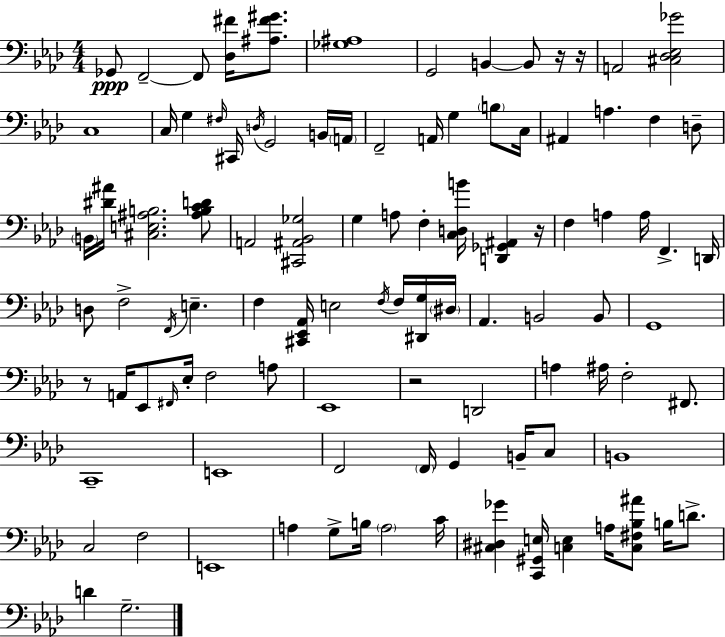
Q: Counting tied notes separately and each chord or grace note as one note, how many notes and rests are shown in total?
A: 102